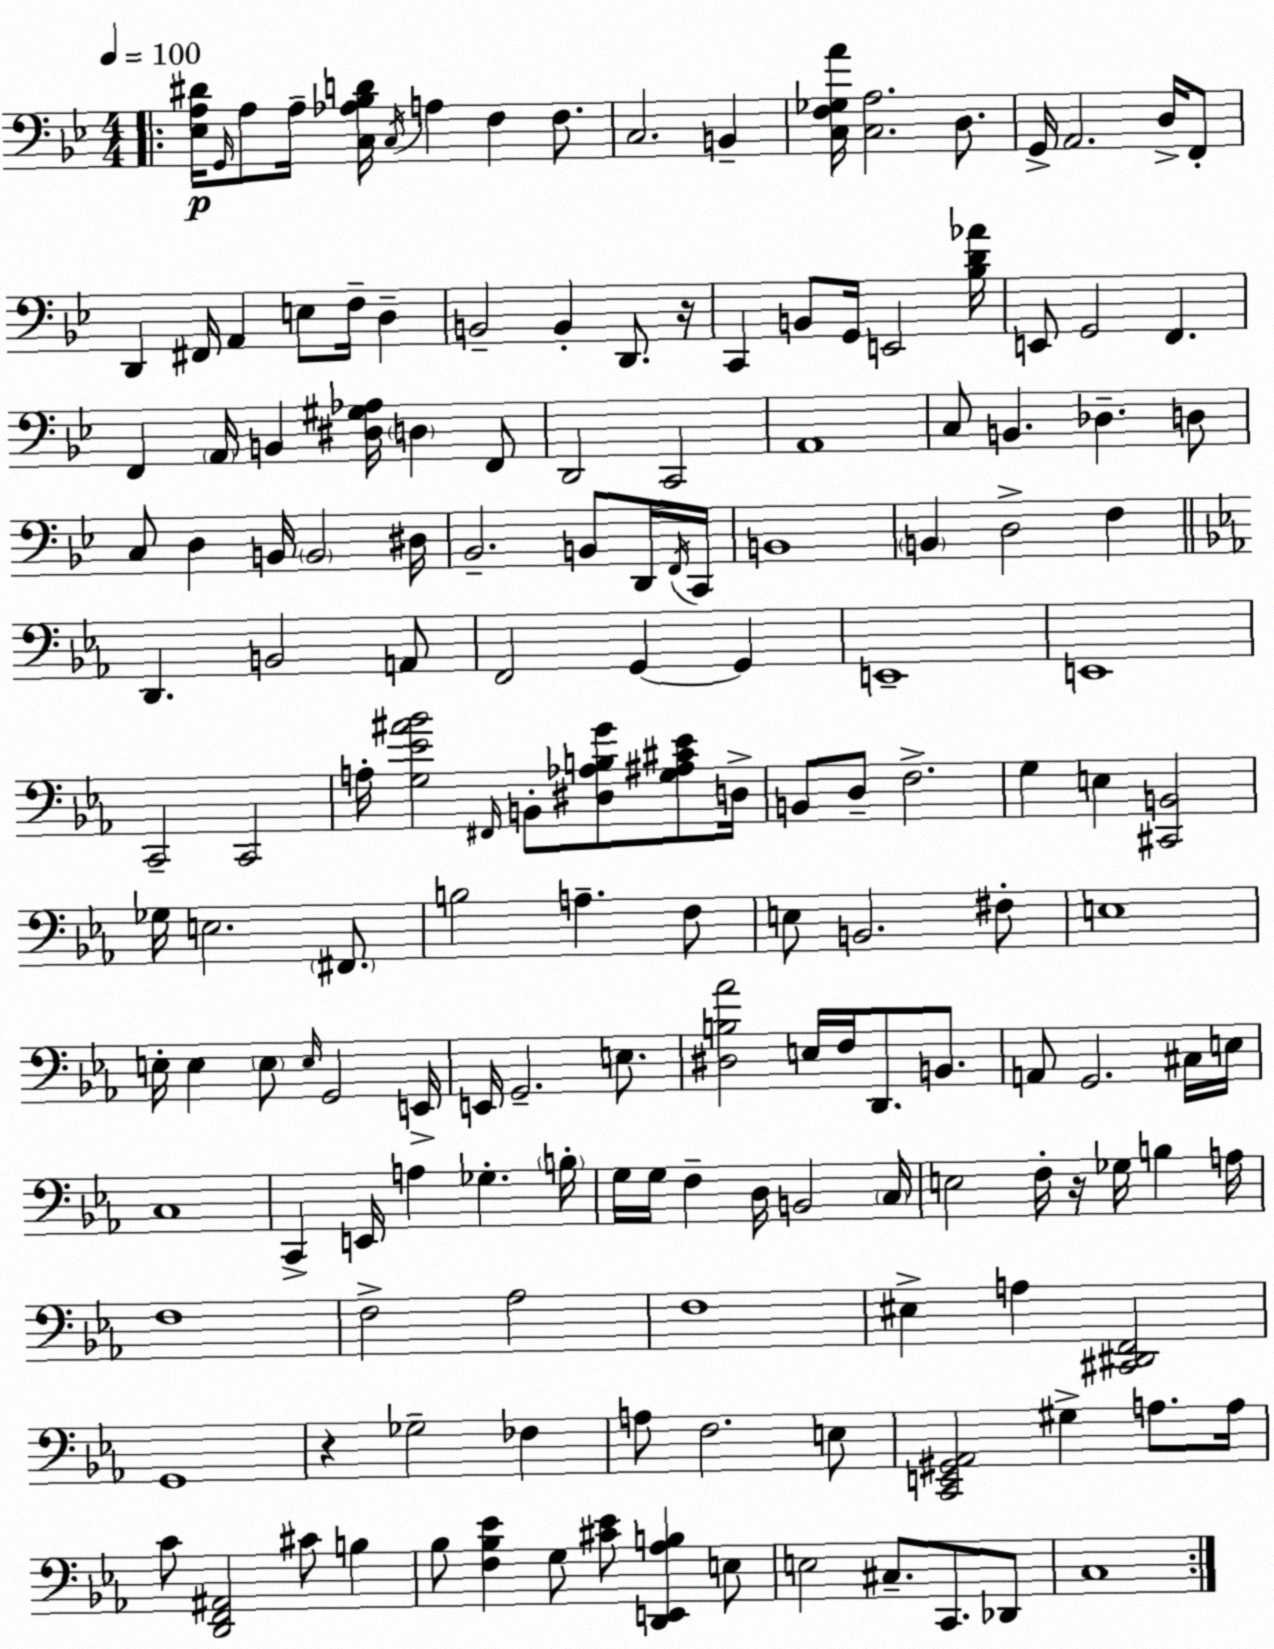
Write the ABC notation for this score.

X:1
T:
M:4/4
L:1/8
Q:1/4=100
K:Bb clef=bass
|: !p![E,A,^D]/2 {G,,/2} A, !tenuto!A,/2 [C,_A,B,=D]/2 {/C,/2} =A,2 F,2 F,3/2 | C,6 !tenuto!=B,,2 | [C,F,_G,A]/2 [C,A,]6 D,3/2 | !accent!G,,/2 A,,6 !accent!D,/2 .F,, |
D,,2 ^F,,/2 A,,2 =E, !tenuto!=F,/2 !tenuto!D,2 | !tenuto!=B,,4 .=B,,2 D,,3/2 z/2 | C,,2 =B,, G,,/2 =E,,4 [_B,D_A]/2 | =E,, G,,4 F,,3 |
F,,2 A,,/2 =B,,2 [^D,^G,_A,]/2 =D,2 F,, | D,,4 C,,4 | A,,8 | C, =B,,3 !tenuto!_D,3 =D, |
C, D,2 =B,,/2 =B,,4 ^D,/2 | !tenuto!B,,6 =B,, D,,/2 {/F,,/2} C,,/2 | =B,,8 | =B,,2 !accent!D,4 F,2 ||
K:Cm clef=bass
D,,3 =B,,4 =A,, | F,,4 G,,2- G,,2 | !tenuto!=E,,8 | =E,,8 |
!tenuto!C,,4 C,,4 | .=A,/2 [G,E^AB]4 {^F,,/2} .=B,, [^D,_A,=B,G] [G,^A,^CE] !accent!=D,/2 | =B,, !tenuto!D, !accent!F,6 | G,2 =E,2 [^C,,=B,,]4 |
_G,/2 =E,6 ^F,,3/2 | =B,4 !tenuto!=A,3 F, | =E, =B,,6 .^F, | =E,8 |
.=E,/2 =E,2 =E, {=E,/2} G,,4 !accent!=E,,/2 | =E,,/2 !tenuto!G,,6 =E,3/2 | [^D,=B,A]4 =E,/2 F,/2 =D,,3/2 =B,,3/2 | =A,, G,,6 ^C,/2 =E,/2 |
C,8 | !accent!C,,2 =E,,/2 =A,2 ._G,3 .=B,/2 | G,/2 G,/2 !tenuto!F,2 D,/2 =B,,4 C,/2 | =E,4 .F,/2 z/2 _G,/2 =B,2 =A,/2 |
F,8 | !accent!F,4 A,4 | F,8 | !accent!^E,2 =A,2 [^C,,^D,,F,,]4 |
G,,8 | z2 !tenuto!_G,4 _F,2 | =A, F,6 =E, | [C,,=E,,^G,,A,,]4 !accent!^G,2 =A,3/2 =A,/2 |
C [D,,F,,^A,,]4 ^C =B,2 | B, [F,B,E]2 G, [^CE] [D,,=E,,A,=B,]2 =E, | =E,4 !tenuto!^C,3/2 =C,,3/2 _D,, | C,8 :|